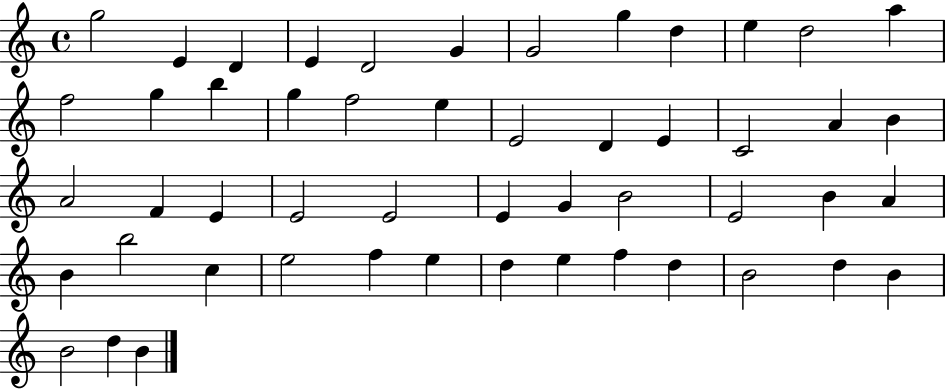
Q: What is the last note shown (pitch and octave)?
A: B4